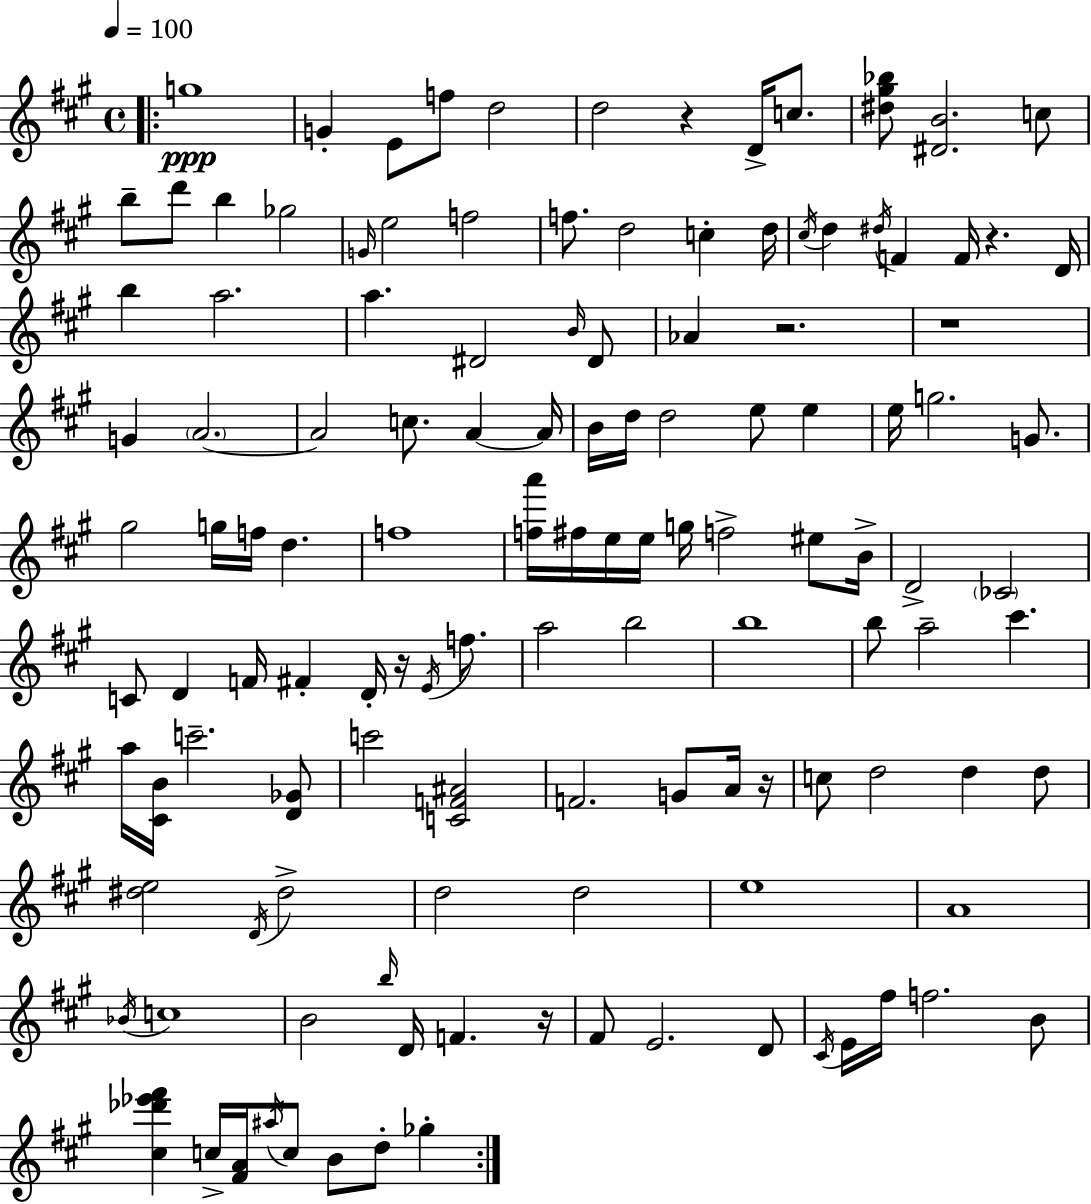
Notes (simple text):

G5/w G4/q E4/e F5/e D5/h D5/h R/q D4/s C5/e. [D#5,G#5,Bb5]/e [D#4,B4]/h. C5/e B5/e D6/e B5/q Gb5/h {G4/s} E5/h F5/h F5/e. D5/h C5/q D5/s {C#5/s} D5/q {D#5/s} F4/q F4/s R/q. D4/s B5/q A5/h. A5/q. D#4/h {B4/s} D#4/e Ab4/q R/h. R/w G4/q A4/h. A4/h C5/e. A4/q A4/s B4/s D5/s D5/h E5/e E5/q E5/s G5/h. G4/e. G#5/h G5/s F5/s D5/q. F5/w [F5,A6]/s F#5/s E5/s E5/s G5/s F5/h E#5/e B4/s D4/h Cb4/h C4/e D4/q F4/s F#4/q D4/s R/s {E4/s} F5/e. A5/h B5/h B5/w B5/e A5/h C#6/q. A5/s [C#4,B4]/s C6/h. [D4,Gb4]/e C6/h [C4,F4,A#4]/h F4/h. G4/e A4/s R/s C5/e D5/h D5/q D5/e [D#5,E5]/h {D4/s} D#5/h D5/h D5/h E5/w A4/w {Bb4/s} C5/w B4/h {B5/s} D4/s F4/q. R/s F#4/e E4/h. D4/e {C#4/s} E4/s F#5/s F5/h. B4/e [C#5,Db6,Eb6,F#6]/q C5/s [F#4,A4]/s {A#5/s} C5/e B4/e D5/e Gb5/q